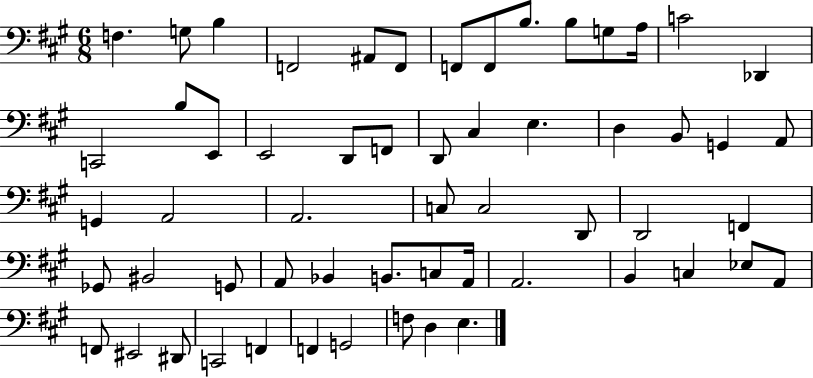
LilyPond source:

{
  \clef bass
  \numericTimeSignature
  \time 6/8
  \key a \major
  f4. g8 b4 | f,2 ais,8 f,8 | f,8 f,8 b8. b8 g8 a16 | c'2 des,4 | \break c,2 b8 e,8 | e,2 d,8 f,8 | d,8 cis4 e4. | d4 b,8 g,4 a,8 | \break g,4 a,2 | a,2. | c8 c2 d,8 | d,2 f,4 | \break ges,8 bis,2 g,8 | a,8 bes,4 b,8. c8 a,16 | a,2. | b,4 c4 ees8 a,8 | \break f,8 eis,2 dis,8 | c,2 f,4 | f,4 g,2 | f8 d4 e4. | \break \bar "|."
}